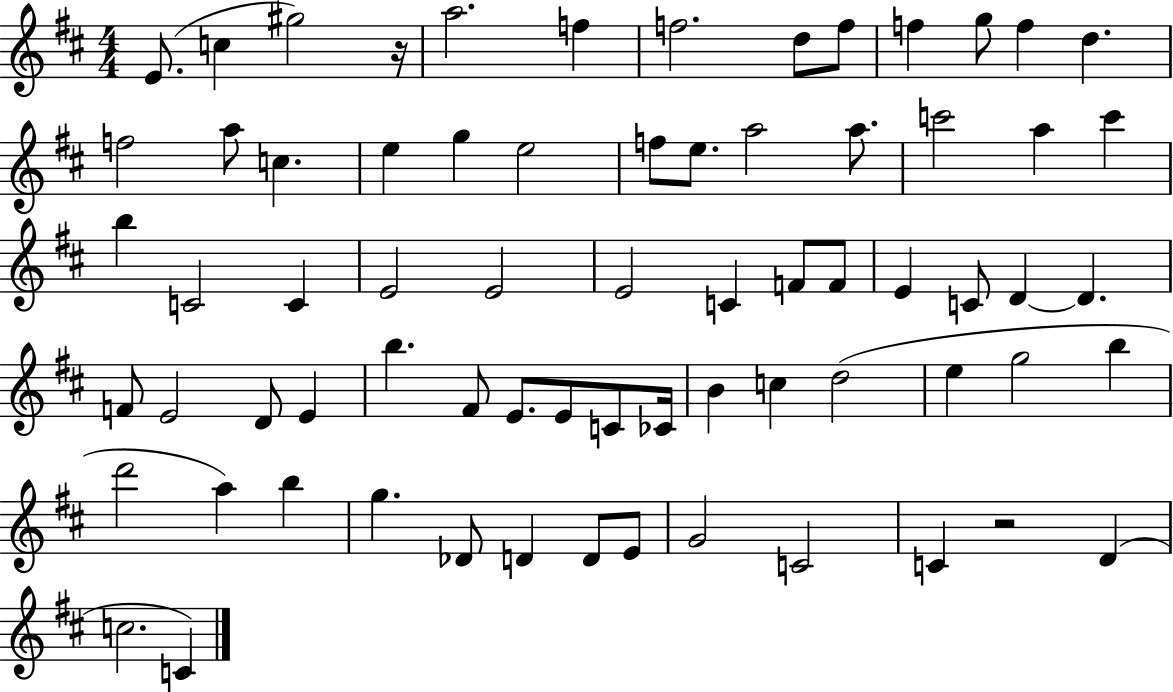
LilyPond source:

{
  \clef treble
  \numericTimeSignature
  \time 4/4
  \key d \major
  e'8.( c''4 gis''2) r16 | a''2. f''4 | f''2. d''8 f''8 | f''4 g''8 f''4 d''4. | \break f''2 a''8 c''4. | e''4 g''4 e''2 | f''8 e''8. a''2 a''8. | c'''2 a''4 c'''4 | \break b''4 c'2 c'4 | e'2 e'2 | e'2 c'4 f'8 f'8 | e'4 c'8 d'4~ d'4. | \break f'8 e'2 d'8 e'4 | b''4. fis'8 e'8. e'8 c'8 ces'16 | b'4 c''4 d''2( | e''4 g''2 b''4 | \break d'''2 a''4) b''4 | g''4. des'8 d'4 d'8 e'8 | g'2 c'2 | c'4 r2 d'4( | \break c''2. c'4) | \bar "|."
}